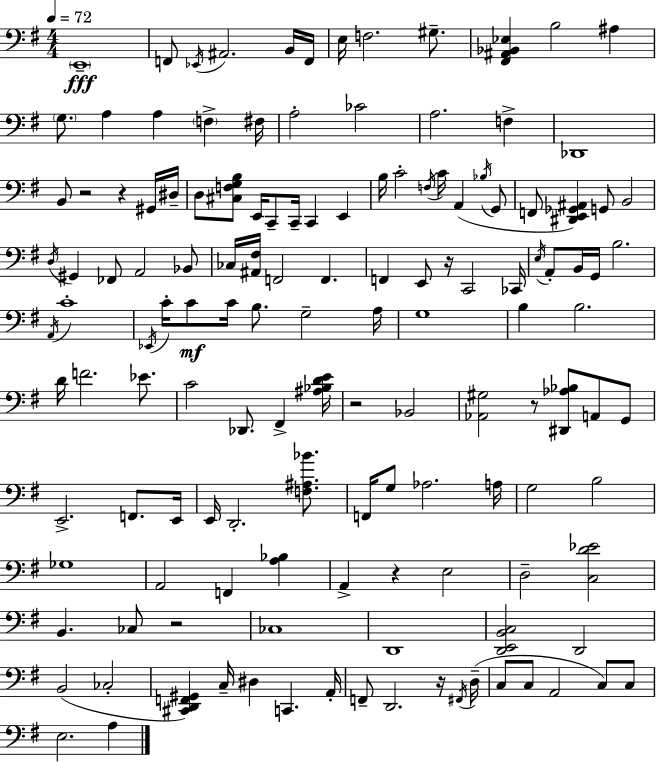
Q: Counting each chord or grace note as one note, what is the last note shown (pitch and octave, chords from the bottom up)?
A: A3